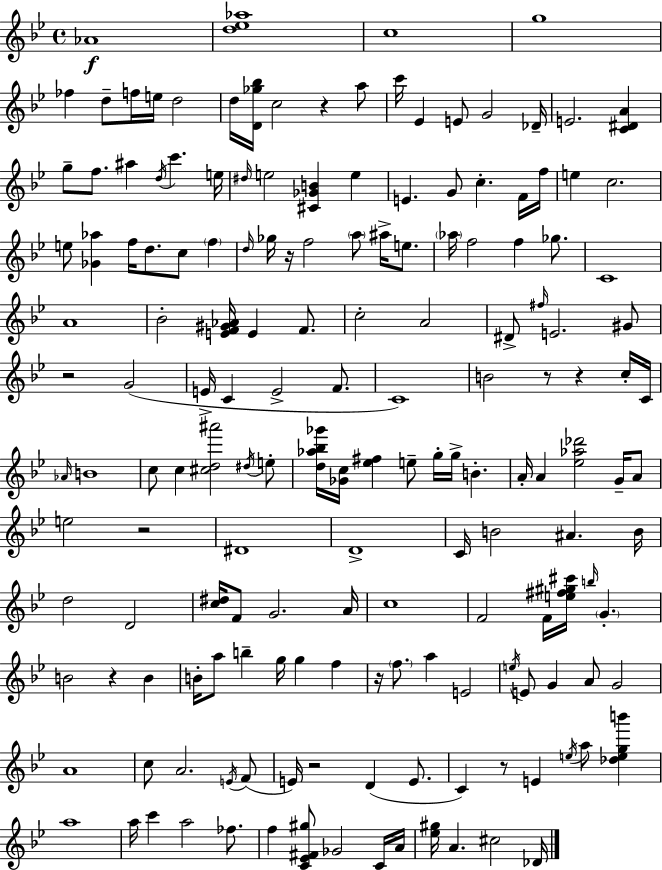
Ab4/w [D5,Eb5,Ab5]/w C5/w G5/w Fb5/q D5/e F5/s E5/s D5/h D5/s [D4,Gb5,Bb5]/s C5/h R/q A5/e C6/s Eb4/q E4/e G4/h Db4/s E4/h. [C4,D#4,A4]/q G5/e F5/e. A#5/q {D5/s} C6/q. E5/s {D#5/s} E5/h [C#4,Gb4,B4]/q E5/q E4/q. G4/e C5/q. F4/s F5/s E5/q C5/h. E5/e [Gb4,Ab5]/q F5/s D5/e. C5/e F5/q {D5/s} Gb5/s R/s F5/h A5/e A#5/s E5/e. Ab5/s F5/h F5/q Gb5/e. C4/w A4/w Bb4/h [E4,F4,G#4,Ab4]/s E4/q F4/e. C5/h A4/h D#4/e {F#5/s} E4/h. G#4/e R/h G4/h E4/s C4/q E4/h F4/e. C4/w B4/h R/e R/q C5/s C4/s {Ab4/s} B4/w C5/e C5/q [C#5,D5,A#6]/h {D#5/s} E5/e [D5,Ab5,Bb5,Gb6]/s [Gb4,C5]/s [Eb5,F#5]/q E5/e G5/s G5/s B4/q. A4/s A4/q [Eb5,Ab5,Db6]/h G4/s A4/e E5/h R/h D#4/w D4/w C4/s B4/h A#4/q. B4/s D5/h D4/h [C5,D#5]/s F4/e G4/h. A4/s C5/w F4/h F4/s [E5,F#5,G#5,C#6]/s {B5/s} G4/q. B4/h R/q B4/q B4/s A5/e B5/q G5/s G5/q F5/q R/s F5/e. A5/q E4/h {E5/s} E4/e G4/q A4/e G4/h A4/w C5/e A4/h. {E4/s} F4/e E4/s R/h D4/q E4/e. C4/q R/e E4/q {E5/s} A5/e [Db5,E5,G5,B6]/q A5/w A5/s C6/q A5/h Fb5/e. F5/q [C4,Eb4,F#4,G#5]/e Gb4/h C4/s A4/s [Eb5,G#5]/s A4/q. C#5/h Db4/s